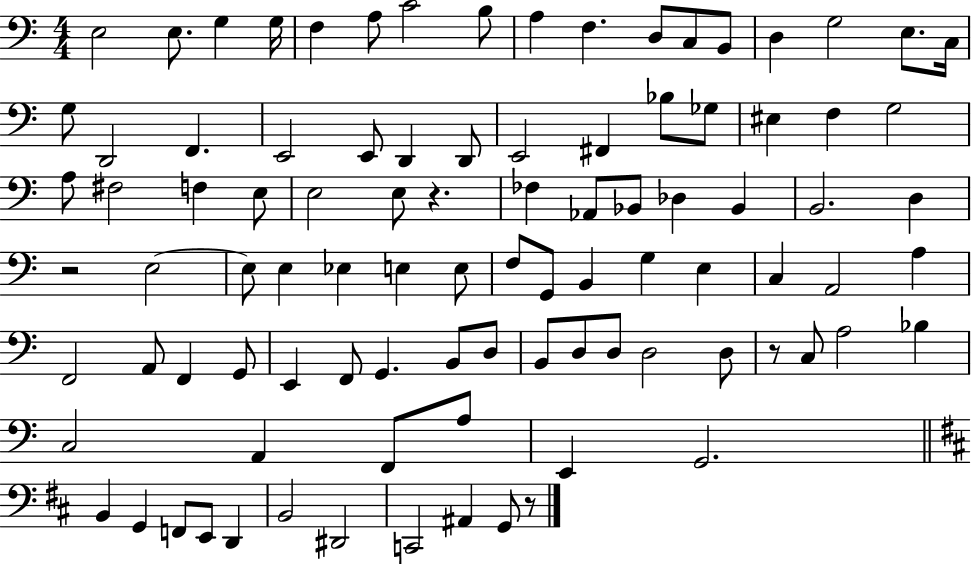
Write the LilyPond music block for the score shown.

{
  \clef bass
  \numericTimeSignature
  \time 4/4
  \key c \major
  e2 e8. g4 g16 | f4 a8 c'2 b8 | a4 f4. d8 c8 b,8 | d4 g2 e8. c16 | \break g8 d,2 f,4. | e,2 e,8 d,4 d,8 | e,2 fis,4 bes8 ges8 | eis4 f4 g2 | \break a8 fis2 f4 e8 | e2 e8 r4. | fes4 aes,8 bes,8 des4 bes,4 | b,2. d4 | \break r2 e2~ | e8 e4 ees4 e4 e8 | f8 g,8 b,4 g4 e4 | c4 a,2 a4 | \break f,2 a,8 f,4 g,8 | e,4 f,8 g,4. b,8 d8 | b,8 d8 d8 d2 d8 | r8 c8 a2 bes4 | \break c2 a,4 f,8 a8 | e,4 g,2. | \bar "||" \break \key d \major b,4 g,4 f,8 e,8 d,4 | b,2 dis,2 | c,2 ais,4 g,8 r8 | \bar "|."
}